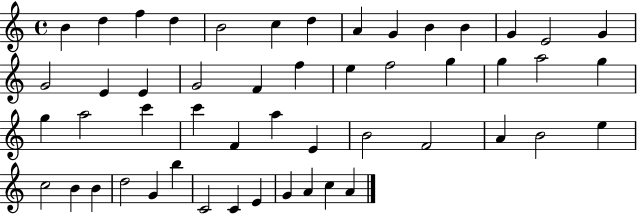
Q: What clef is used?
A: treble